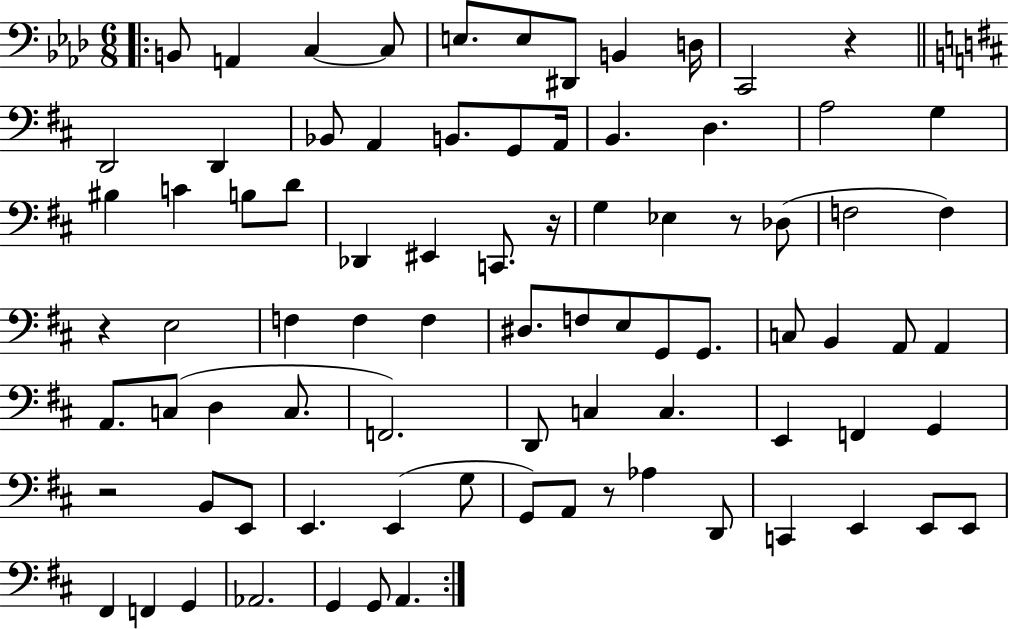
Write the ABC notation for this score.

X:1
T:
M:6/8
L:1/8
K:Ab clef=bass
|: =B,, =A,,2 C,2- C, | =E,3/2 =E, ^D,, =B,,2 =D,/2 | C,,4 z2 ||
K:D clef=bass
D,,4 D,,2 | _B,, A,,2 =B,,3/2 G,, A,,/2 | B,,3 D,3 | A,4 G,2 |
^B,2 =C2 =B, D | _D,,2 ^E,,2 =C,,3/2 z/2 | G,2 _E,2 z (_D, | =F,4 =F,2) |
z2 E,4 | =F,2 =F,2 =F,2 | ^D,3/2 =F, E, G,, G,,3/2 | =C, B,,2 A,, A,,2 |
A,,3/2 (=C, D,2 =C,3/2 | =F,,6) | D,, =C,2 =C,3 | E,,2 =F,,2 G,,2 |
z4 B,, E,, | E,,3 (E,,2 G, | G,,) A,, z _A,2 D,, | =C,,2 E,,2 E,, E,, |
F,,2 =F,,2 G,,2 | _A,,6 | G,,2 G,, A,,3 :|